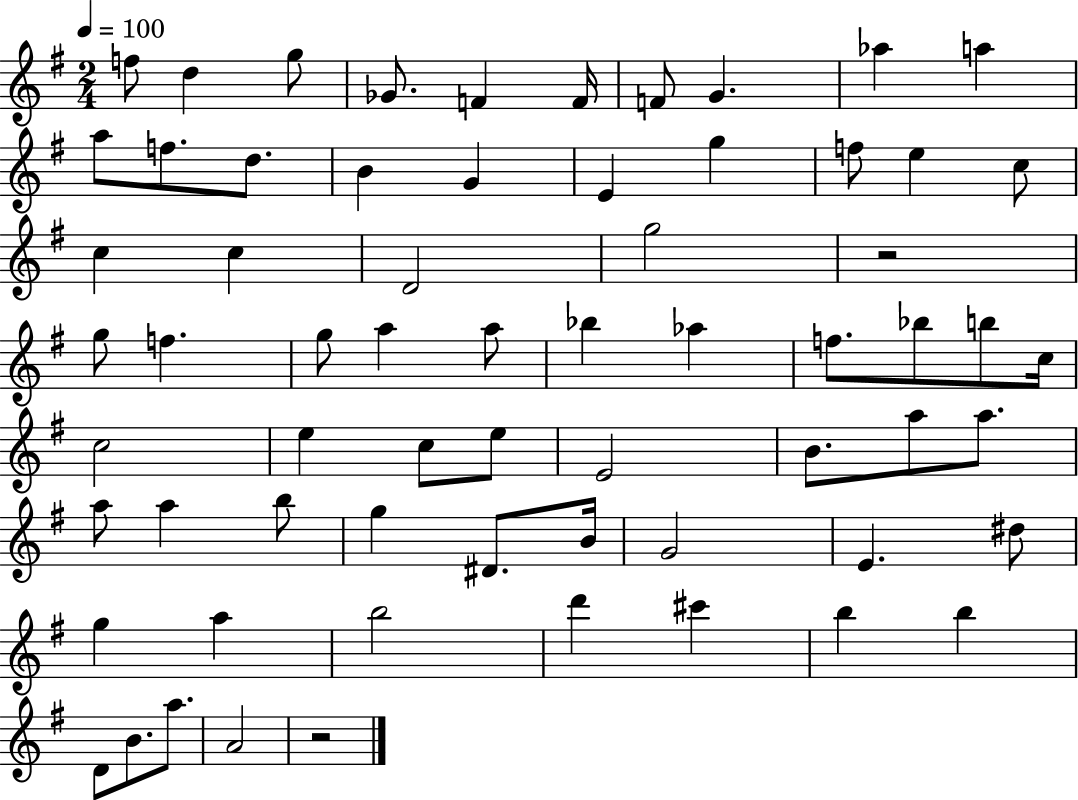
{
  \clef treble
  \numericTimeSignature
  \time 2/4
  \key g \major
  \tempo 4 = 100
  f''8 d''4 g''8 | ges'8. f'4 f'16 | f'8 g'4. | aes''4 a''4 | \break a''8 f''8. d''8. | b'4 g'4 | e'4 g''4 | f''8 e''4 c''8 | \break c''4 c''4 | d'2 | g''2 | r2 | \break g''8 f''4. | g''8 a''4 a''8 | bes''4 aes''4 | f''8. bes''8 b''8 c''16 | \break c''2 | e''4 c''8 e''8 | e'2 | b'8. a''8 a''8. | \break a''8 a''4 b''8 | g''4 dis'8. b'16 | g'2 | e'4. dis''8 | \break g''4 a''4 | b''2 | d'''4 cis'''4 | b''4 b''4 | \break d'8 b'8. a''8. | a'2 | r2 | \bar "|."
}